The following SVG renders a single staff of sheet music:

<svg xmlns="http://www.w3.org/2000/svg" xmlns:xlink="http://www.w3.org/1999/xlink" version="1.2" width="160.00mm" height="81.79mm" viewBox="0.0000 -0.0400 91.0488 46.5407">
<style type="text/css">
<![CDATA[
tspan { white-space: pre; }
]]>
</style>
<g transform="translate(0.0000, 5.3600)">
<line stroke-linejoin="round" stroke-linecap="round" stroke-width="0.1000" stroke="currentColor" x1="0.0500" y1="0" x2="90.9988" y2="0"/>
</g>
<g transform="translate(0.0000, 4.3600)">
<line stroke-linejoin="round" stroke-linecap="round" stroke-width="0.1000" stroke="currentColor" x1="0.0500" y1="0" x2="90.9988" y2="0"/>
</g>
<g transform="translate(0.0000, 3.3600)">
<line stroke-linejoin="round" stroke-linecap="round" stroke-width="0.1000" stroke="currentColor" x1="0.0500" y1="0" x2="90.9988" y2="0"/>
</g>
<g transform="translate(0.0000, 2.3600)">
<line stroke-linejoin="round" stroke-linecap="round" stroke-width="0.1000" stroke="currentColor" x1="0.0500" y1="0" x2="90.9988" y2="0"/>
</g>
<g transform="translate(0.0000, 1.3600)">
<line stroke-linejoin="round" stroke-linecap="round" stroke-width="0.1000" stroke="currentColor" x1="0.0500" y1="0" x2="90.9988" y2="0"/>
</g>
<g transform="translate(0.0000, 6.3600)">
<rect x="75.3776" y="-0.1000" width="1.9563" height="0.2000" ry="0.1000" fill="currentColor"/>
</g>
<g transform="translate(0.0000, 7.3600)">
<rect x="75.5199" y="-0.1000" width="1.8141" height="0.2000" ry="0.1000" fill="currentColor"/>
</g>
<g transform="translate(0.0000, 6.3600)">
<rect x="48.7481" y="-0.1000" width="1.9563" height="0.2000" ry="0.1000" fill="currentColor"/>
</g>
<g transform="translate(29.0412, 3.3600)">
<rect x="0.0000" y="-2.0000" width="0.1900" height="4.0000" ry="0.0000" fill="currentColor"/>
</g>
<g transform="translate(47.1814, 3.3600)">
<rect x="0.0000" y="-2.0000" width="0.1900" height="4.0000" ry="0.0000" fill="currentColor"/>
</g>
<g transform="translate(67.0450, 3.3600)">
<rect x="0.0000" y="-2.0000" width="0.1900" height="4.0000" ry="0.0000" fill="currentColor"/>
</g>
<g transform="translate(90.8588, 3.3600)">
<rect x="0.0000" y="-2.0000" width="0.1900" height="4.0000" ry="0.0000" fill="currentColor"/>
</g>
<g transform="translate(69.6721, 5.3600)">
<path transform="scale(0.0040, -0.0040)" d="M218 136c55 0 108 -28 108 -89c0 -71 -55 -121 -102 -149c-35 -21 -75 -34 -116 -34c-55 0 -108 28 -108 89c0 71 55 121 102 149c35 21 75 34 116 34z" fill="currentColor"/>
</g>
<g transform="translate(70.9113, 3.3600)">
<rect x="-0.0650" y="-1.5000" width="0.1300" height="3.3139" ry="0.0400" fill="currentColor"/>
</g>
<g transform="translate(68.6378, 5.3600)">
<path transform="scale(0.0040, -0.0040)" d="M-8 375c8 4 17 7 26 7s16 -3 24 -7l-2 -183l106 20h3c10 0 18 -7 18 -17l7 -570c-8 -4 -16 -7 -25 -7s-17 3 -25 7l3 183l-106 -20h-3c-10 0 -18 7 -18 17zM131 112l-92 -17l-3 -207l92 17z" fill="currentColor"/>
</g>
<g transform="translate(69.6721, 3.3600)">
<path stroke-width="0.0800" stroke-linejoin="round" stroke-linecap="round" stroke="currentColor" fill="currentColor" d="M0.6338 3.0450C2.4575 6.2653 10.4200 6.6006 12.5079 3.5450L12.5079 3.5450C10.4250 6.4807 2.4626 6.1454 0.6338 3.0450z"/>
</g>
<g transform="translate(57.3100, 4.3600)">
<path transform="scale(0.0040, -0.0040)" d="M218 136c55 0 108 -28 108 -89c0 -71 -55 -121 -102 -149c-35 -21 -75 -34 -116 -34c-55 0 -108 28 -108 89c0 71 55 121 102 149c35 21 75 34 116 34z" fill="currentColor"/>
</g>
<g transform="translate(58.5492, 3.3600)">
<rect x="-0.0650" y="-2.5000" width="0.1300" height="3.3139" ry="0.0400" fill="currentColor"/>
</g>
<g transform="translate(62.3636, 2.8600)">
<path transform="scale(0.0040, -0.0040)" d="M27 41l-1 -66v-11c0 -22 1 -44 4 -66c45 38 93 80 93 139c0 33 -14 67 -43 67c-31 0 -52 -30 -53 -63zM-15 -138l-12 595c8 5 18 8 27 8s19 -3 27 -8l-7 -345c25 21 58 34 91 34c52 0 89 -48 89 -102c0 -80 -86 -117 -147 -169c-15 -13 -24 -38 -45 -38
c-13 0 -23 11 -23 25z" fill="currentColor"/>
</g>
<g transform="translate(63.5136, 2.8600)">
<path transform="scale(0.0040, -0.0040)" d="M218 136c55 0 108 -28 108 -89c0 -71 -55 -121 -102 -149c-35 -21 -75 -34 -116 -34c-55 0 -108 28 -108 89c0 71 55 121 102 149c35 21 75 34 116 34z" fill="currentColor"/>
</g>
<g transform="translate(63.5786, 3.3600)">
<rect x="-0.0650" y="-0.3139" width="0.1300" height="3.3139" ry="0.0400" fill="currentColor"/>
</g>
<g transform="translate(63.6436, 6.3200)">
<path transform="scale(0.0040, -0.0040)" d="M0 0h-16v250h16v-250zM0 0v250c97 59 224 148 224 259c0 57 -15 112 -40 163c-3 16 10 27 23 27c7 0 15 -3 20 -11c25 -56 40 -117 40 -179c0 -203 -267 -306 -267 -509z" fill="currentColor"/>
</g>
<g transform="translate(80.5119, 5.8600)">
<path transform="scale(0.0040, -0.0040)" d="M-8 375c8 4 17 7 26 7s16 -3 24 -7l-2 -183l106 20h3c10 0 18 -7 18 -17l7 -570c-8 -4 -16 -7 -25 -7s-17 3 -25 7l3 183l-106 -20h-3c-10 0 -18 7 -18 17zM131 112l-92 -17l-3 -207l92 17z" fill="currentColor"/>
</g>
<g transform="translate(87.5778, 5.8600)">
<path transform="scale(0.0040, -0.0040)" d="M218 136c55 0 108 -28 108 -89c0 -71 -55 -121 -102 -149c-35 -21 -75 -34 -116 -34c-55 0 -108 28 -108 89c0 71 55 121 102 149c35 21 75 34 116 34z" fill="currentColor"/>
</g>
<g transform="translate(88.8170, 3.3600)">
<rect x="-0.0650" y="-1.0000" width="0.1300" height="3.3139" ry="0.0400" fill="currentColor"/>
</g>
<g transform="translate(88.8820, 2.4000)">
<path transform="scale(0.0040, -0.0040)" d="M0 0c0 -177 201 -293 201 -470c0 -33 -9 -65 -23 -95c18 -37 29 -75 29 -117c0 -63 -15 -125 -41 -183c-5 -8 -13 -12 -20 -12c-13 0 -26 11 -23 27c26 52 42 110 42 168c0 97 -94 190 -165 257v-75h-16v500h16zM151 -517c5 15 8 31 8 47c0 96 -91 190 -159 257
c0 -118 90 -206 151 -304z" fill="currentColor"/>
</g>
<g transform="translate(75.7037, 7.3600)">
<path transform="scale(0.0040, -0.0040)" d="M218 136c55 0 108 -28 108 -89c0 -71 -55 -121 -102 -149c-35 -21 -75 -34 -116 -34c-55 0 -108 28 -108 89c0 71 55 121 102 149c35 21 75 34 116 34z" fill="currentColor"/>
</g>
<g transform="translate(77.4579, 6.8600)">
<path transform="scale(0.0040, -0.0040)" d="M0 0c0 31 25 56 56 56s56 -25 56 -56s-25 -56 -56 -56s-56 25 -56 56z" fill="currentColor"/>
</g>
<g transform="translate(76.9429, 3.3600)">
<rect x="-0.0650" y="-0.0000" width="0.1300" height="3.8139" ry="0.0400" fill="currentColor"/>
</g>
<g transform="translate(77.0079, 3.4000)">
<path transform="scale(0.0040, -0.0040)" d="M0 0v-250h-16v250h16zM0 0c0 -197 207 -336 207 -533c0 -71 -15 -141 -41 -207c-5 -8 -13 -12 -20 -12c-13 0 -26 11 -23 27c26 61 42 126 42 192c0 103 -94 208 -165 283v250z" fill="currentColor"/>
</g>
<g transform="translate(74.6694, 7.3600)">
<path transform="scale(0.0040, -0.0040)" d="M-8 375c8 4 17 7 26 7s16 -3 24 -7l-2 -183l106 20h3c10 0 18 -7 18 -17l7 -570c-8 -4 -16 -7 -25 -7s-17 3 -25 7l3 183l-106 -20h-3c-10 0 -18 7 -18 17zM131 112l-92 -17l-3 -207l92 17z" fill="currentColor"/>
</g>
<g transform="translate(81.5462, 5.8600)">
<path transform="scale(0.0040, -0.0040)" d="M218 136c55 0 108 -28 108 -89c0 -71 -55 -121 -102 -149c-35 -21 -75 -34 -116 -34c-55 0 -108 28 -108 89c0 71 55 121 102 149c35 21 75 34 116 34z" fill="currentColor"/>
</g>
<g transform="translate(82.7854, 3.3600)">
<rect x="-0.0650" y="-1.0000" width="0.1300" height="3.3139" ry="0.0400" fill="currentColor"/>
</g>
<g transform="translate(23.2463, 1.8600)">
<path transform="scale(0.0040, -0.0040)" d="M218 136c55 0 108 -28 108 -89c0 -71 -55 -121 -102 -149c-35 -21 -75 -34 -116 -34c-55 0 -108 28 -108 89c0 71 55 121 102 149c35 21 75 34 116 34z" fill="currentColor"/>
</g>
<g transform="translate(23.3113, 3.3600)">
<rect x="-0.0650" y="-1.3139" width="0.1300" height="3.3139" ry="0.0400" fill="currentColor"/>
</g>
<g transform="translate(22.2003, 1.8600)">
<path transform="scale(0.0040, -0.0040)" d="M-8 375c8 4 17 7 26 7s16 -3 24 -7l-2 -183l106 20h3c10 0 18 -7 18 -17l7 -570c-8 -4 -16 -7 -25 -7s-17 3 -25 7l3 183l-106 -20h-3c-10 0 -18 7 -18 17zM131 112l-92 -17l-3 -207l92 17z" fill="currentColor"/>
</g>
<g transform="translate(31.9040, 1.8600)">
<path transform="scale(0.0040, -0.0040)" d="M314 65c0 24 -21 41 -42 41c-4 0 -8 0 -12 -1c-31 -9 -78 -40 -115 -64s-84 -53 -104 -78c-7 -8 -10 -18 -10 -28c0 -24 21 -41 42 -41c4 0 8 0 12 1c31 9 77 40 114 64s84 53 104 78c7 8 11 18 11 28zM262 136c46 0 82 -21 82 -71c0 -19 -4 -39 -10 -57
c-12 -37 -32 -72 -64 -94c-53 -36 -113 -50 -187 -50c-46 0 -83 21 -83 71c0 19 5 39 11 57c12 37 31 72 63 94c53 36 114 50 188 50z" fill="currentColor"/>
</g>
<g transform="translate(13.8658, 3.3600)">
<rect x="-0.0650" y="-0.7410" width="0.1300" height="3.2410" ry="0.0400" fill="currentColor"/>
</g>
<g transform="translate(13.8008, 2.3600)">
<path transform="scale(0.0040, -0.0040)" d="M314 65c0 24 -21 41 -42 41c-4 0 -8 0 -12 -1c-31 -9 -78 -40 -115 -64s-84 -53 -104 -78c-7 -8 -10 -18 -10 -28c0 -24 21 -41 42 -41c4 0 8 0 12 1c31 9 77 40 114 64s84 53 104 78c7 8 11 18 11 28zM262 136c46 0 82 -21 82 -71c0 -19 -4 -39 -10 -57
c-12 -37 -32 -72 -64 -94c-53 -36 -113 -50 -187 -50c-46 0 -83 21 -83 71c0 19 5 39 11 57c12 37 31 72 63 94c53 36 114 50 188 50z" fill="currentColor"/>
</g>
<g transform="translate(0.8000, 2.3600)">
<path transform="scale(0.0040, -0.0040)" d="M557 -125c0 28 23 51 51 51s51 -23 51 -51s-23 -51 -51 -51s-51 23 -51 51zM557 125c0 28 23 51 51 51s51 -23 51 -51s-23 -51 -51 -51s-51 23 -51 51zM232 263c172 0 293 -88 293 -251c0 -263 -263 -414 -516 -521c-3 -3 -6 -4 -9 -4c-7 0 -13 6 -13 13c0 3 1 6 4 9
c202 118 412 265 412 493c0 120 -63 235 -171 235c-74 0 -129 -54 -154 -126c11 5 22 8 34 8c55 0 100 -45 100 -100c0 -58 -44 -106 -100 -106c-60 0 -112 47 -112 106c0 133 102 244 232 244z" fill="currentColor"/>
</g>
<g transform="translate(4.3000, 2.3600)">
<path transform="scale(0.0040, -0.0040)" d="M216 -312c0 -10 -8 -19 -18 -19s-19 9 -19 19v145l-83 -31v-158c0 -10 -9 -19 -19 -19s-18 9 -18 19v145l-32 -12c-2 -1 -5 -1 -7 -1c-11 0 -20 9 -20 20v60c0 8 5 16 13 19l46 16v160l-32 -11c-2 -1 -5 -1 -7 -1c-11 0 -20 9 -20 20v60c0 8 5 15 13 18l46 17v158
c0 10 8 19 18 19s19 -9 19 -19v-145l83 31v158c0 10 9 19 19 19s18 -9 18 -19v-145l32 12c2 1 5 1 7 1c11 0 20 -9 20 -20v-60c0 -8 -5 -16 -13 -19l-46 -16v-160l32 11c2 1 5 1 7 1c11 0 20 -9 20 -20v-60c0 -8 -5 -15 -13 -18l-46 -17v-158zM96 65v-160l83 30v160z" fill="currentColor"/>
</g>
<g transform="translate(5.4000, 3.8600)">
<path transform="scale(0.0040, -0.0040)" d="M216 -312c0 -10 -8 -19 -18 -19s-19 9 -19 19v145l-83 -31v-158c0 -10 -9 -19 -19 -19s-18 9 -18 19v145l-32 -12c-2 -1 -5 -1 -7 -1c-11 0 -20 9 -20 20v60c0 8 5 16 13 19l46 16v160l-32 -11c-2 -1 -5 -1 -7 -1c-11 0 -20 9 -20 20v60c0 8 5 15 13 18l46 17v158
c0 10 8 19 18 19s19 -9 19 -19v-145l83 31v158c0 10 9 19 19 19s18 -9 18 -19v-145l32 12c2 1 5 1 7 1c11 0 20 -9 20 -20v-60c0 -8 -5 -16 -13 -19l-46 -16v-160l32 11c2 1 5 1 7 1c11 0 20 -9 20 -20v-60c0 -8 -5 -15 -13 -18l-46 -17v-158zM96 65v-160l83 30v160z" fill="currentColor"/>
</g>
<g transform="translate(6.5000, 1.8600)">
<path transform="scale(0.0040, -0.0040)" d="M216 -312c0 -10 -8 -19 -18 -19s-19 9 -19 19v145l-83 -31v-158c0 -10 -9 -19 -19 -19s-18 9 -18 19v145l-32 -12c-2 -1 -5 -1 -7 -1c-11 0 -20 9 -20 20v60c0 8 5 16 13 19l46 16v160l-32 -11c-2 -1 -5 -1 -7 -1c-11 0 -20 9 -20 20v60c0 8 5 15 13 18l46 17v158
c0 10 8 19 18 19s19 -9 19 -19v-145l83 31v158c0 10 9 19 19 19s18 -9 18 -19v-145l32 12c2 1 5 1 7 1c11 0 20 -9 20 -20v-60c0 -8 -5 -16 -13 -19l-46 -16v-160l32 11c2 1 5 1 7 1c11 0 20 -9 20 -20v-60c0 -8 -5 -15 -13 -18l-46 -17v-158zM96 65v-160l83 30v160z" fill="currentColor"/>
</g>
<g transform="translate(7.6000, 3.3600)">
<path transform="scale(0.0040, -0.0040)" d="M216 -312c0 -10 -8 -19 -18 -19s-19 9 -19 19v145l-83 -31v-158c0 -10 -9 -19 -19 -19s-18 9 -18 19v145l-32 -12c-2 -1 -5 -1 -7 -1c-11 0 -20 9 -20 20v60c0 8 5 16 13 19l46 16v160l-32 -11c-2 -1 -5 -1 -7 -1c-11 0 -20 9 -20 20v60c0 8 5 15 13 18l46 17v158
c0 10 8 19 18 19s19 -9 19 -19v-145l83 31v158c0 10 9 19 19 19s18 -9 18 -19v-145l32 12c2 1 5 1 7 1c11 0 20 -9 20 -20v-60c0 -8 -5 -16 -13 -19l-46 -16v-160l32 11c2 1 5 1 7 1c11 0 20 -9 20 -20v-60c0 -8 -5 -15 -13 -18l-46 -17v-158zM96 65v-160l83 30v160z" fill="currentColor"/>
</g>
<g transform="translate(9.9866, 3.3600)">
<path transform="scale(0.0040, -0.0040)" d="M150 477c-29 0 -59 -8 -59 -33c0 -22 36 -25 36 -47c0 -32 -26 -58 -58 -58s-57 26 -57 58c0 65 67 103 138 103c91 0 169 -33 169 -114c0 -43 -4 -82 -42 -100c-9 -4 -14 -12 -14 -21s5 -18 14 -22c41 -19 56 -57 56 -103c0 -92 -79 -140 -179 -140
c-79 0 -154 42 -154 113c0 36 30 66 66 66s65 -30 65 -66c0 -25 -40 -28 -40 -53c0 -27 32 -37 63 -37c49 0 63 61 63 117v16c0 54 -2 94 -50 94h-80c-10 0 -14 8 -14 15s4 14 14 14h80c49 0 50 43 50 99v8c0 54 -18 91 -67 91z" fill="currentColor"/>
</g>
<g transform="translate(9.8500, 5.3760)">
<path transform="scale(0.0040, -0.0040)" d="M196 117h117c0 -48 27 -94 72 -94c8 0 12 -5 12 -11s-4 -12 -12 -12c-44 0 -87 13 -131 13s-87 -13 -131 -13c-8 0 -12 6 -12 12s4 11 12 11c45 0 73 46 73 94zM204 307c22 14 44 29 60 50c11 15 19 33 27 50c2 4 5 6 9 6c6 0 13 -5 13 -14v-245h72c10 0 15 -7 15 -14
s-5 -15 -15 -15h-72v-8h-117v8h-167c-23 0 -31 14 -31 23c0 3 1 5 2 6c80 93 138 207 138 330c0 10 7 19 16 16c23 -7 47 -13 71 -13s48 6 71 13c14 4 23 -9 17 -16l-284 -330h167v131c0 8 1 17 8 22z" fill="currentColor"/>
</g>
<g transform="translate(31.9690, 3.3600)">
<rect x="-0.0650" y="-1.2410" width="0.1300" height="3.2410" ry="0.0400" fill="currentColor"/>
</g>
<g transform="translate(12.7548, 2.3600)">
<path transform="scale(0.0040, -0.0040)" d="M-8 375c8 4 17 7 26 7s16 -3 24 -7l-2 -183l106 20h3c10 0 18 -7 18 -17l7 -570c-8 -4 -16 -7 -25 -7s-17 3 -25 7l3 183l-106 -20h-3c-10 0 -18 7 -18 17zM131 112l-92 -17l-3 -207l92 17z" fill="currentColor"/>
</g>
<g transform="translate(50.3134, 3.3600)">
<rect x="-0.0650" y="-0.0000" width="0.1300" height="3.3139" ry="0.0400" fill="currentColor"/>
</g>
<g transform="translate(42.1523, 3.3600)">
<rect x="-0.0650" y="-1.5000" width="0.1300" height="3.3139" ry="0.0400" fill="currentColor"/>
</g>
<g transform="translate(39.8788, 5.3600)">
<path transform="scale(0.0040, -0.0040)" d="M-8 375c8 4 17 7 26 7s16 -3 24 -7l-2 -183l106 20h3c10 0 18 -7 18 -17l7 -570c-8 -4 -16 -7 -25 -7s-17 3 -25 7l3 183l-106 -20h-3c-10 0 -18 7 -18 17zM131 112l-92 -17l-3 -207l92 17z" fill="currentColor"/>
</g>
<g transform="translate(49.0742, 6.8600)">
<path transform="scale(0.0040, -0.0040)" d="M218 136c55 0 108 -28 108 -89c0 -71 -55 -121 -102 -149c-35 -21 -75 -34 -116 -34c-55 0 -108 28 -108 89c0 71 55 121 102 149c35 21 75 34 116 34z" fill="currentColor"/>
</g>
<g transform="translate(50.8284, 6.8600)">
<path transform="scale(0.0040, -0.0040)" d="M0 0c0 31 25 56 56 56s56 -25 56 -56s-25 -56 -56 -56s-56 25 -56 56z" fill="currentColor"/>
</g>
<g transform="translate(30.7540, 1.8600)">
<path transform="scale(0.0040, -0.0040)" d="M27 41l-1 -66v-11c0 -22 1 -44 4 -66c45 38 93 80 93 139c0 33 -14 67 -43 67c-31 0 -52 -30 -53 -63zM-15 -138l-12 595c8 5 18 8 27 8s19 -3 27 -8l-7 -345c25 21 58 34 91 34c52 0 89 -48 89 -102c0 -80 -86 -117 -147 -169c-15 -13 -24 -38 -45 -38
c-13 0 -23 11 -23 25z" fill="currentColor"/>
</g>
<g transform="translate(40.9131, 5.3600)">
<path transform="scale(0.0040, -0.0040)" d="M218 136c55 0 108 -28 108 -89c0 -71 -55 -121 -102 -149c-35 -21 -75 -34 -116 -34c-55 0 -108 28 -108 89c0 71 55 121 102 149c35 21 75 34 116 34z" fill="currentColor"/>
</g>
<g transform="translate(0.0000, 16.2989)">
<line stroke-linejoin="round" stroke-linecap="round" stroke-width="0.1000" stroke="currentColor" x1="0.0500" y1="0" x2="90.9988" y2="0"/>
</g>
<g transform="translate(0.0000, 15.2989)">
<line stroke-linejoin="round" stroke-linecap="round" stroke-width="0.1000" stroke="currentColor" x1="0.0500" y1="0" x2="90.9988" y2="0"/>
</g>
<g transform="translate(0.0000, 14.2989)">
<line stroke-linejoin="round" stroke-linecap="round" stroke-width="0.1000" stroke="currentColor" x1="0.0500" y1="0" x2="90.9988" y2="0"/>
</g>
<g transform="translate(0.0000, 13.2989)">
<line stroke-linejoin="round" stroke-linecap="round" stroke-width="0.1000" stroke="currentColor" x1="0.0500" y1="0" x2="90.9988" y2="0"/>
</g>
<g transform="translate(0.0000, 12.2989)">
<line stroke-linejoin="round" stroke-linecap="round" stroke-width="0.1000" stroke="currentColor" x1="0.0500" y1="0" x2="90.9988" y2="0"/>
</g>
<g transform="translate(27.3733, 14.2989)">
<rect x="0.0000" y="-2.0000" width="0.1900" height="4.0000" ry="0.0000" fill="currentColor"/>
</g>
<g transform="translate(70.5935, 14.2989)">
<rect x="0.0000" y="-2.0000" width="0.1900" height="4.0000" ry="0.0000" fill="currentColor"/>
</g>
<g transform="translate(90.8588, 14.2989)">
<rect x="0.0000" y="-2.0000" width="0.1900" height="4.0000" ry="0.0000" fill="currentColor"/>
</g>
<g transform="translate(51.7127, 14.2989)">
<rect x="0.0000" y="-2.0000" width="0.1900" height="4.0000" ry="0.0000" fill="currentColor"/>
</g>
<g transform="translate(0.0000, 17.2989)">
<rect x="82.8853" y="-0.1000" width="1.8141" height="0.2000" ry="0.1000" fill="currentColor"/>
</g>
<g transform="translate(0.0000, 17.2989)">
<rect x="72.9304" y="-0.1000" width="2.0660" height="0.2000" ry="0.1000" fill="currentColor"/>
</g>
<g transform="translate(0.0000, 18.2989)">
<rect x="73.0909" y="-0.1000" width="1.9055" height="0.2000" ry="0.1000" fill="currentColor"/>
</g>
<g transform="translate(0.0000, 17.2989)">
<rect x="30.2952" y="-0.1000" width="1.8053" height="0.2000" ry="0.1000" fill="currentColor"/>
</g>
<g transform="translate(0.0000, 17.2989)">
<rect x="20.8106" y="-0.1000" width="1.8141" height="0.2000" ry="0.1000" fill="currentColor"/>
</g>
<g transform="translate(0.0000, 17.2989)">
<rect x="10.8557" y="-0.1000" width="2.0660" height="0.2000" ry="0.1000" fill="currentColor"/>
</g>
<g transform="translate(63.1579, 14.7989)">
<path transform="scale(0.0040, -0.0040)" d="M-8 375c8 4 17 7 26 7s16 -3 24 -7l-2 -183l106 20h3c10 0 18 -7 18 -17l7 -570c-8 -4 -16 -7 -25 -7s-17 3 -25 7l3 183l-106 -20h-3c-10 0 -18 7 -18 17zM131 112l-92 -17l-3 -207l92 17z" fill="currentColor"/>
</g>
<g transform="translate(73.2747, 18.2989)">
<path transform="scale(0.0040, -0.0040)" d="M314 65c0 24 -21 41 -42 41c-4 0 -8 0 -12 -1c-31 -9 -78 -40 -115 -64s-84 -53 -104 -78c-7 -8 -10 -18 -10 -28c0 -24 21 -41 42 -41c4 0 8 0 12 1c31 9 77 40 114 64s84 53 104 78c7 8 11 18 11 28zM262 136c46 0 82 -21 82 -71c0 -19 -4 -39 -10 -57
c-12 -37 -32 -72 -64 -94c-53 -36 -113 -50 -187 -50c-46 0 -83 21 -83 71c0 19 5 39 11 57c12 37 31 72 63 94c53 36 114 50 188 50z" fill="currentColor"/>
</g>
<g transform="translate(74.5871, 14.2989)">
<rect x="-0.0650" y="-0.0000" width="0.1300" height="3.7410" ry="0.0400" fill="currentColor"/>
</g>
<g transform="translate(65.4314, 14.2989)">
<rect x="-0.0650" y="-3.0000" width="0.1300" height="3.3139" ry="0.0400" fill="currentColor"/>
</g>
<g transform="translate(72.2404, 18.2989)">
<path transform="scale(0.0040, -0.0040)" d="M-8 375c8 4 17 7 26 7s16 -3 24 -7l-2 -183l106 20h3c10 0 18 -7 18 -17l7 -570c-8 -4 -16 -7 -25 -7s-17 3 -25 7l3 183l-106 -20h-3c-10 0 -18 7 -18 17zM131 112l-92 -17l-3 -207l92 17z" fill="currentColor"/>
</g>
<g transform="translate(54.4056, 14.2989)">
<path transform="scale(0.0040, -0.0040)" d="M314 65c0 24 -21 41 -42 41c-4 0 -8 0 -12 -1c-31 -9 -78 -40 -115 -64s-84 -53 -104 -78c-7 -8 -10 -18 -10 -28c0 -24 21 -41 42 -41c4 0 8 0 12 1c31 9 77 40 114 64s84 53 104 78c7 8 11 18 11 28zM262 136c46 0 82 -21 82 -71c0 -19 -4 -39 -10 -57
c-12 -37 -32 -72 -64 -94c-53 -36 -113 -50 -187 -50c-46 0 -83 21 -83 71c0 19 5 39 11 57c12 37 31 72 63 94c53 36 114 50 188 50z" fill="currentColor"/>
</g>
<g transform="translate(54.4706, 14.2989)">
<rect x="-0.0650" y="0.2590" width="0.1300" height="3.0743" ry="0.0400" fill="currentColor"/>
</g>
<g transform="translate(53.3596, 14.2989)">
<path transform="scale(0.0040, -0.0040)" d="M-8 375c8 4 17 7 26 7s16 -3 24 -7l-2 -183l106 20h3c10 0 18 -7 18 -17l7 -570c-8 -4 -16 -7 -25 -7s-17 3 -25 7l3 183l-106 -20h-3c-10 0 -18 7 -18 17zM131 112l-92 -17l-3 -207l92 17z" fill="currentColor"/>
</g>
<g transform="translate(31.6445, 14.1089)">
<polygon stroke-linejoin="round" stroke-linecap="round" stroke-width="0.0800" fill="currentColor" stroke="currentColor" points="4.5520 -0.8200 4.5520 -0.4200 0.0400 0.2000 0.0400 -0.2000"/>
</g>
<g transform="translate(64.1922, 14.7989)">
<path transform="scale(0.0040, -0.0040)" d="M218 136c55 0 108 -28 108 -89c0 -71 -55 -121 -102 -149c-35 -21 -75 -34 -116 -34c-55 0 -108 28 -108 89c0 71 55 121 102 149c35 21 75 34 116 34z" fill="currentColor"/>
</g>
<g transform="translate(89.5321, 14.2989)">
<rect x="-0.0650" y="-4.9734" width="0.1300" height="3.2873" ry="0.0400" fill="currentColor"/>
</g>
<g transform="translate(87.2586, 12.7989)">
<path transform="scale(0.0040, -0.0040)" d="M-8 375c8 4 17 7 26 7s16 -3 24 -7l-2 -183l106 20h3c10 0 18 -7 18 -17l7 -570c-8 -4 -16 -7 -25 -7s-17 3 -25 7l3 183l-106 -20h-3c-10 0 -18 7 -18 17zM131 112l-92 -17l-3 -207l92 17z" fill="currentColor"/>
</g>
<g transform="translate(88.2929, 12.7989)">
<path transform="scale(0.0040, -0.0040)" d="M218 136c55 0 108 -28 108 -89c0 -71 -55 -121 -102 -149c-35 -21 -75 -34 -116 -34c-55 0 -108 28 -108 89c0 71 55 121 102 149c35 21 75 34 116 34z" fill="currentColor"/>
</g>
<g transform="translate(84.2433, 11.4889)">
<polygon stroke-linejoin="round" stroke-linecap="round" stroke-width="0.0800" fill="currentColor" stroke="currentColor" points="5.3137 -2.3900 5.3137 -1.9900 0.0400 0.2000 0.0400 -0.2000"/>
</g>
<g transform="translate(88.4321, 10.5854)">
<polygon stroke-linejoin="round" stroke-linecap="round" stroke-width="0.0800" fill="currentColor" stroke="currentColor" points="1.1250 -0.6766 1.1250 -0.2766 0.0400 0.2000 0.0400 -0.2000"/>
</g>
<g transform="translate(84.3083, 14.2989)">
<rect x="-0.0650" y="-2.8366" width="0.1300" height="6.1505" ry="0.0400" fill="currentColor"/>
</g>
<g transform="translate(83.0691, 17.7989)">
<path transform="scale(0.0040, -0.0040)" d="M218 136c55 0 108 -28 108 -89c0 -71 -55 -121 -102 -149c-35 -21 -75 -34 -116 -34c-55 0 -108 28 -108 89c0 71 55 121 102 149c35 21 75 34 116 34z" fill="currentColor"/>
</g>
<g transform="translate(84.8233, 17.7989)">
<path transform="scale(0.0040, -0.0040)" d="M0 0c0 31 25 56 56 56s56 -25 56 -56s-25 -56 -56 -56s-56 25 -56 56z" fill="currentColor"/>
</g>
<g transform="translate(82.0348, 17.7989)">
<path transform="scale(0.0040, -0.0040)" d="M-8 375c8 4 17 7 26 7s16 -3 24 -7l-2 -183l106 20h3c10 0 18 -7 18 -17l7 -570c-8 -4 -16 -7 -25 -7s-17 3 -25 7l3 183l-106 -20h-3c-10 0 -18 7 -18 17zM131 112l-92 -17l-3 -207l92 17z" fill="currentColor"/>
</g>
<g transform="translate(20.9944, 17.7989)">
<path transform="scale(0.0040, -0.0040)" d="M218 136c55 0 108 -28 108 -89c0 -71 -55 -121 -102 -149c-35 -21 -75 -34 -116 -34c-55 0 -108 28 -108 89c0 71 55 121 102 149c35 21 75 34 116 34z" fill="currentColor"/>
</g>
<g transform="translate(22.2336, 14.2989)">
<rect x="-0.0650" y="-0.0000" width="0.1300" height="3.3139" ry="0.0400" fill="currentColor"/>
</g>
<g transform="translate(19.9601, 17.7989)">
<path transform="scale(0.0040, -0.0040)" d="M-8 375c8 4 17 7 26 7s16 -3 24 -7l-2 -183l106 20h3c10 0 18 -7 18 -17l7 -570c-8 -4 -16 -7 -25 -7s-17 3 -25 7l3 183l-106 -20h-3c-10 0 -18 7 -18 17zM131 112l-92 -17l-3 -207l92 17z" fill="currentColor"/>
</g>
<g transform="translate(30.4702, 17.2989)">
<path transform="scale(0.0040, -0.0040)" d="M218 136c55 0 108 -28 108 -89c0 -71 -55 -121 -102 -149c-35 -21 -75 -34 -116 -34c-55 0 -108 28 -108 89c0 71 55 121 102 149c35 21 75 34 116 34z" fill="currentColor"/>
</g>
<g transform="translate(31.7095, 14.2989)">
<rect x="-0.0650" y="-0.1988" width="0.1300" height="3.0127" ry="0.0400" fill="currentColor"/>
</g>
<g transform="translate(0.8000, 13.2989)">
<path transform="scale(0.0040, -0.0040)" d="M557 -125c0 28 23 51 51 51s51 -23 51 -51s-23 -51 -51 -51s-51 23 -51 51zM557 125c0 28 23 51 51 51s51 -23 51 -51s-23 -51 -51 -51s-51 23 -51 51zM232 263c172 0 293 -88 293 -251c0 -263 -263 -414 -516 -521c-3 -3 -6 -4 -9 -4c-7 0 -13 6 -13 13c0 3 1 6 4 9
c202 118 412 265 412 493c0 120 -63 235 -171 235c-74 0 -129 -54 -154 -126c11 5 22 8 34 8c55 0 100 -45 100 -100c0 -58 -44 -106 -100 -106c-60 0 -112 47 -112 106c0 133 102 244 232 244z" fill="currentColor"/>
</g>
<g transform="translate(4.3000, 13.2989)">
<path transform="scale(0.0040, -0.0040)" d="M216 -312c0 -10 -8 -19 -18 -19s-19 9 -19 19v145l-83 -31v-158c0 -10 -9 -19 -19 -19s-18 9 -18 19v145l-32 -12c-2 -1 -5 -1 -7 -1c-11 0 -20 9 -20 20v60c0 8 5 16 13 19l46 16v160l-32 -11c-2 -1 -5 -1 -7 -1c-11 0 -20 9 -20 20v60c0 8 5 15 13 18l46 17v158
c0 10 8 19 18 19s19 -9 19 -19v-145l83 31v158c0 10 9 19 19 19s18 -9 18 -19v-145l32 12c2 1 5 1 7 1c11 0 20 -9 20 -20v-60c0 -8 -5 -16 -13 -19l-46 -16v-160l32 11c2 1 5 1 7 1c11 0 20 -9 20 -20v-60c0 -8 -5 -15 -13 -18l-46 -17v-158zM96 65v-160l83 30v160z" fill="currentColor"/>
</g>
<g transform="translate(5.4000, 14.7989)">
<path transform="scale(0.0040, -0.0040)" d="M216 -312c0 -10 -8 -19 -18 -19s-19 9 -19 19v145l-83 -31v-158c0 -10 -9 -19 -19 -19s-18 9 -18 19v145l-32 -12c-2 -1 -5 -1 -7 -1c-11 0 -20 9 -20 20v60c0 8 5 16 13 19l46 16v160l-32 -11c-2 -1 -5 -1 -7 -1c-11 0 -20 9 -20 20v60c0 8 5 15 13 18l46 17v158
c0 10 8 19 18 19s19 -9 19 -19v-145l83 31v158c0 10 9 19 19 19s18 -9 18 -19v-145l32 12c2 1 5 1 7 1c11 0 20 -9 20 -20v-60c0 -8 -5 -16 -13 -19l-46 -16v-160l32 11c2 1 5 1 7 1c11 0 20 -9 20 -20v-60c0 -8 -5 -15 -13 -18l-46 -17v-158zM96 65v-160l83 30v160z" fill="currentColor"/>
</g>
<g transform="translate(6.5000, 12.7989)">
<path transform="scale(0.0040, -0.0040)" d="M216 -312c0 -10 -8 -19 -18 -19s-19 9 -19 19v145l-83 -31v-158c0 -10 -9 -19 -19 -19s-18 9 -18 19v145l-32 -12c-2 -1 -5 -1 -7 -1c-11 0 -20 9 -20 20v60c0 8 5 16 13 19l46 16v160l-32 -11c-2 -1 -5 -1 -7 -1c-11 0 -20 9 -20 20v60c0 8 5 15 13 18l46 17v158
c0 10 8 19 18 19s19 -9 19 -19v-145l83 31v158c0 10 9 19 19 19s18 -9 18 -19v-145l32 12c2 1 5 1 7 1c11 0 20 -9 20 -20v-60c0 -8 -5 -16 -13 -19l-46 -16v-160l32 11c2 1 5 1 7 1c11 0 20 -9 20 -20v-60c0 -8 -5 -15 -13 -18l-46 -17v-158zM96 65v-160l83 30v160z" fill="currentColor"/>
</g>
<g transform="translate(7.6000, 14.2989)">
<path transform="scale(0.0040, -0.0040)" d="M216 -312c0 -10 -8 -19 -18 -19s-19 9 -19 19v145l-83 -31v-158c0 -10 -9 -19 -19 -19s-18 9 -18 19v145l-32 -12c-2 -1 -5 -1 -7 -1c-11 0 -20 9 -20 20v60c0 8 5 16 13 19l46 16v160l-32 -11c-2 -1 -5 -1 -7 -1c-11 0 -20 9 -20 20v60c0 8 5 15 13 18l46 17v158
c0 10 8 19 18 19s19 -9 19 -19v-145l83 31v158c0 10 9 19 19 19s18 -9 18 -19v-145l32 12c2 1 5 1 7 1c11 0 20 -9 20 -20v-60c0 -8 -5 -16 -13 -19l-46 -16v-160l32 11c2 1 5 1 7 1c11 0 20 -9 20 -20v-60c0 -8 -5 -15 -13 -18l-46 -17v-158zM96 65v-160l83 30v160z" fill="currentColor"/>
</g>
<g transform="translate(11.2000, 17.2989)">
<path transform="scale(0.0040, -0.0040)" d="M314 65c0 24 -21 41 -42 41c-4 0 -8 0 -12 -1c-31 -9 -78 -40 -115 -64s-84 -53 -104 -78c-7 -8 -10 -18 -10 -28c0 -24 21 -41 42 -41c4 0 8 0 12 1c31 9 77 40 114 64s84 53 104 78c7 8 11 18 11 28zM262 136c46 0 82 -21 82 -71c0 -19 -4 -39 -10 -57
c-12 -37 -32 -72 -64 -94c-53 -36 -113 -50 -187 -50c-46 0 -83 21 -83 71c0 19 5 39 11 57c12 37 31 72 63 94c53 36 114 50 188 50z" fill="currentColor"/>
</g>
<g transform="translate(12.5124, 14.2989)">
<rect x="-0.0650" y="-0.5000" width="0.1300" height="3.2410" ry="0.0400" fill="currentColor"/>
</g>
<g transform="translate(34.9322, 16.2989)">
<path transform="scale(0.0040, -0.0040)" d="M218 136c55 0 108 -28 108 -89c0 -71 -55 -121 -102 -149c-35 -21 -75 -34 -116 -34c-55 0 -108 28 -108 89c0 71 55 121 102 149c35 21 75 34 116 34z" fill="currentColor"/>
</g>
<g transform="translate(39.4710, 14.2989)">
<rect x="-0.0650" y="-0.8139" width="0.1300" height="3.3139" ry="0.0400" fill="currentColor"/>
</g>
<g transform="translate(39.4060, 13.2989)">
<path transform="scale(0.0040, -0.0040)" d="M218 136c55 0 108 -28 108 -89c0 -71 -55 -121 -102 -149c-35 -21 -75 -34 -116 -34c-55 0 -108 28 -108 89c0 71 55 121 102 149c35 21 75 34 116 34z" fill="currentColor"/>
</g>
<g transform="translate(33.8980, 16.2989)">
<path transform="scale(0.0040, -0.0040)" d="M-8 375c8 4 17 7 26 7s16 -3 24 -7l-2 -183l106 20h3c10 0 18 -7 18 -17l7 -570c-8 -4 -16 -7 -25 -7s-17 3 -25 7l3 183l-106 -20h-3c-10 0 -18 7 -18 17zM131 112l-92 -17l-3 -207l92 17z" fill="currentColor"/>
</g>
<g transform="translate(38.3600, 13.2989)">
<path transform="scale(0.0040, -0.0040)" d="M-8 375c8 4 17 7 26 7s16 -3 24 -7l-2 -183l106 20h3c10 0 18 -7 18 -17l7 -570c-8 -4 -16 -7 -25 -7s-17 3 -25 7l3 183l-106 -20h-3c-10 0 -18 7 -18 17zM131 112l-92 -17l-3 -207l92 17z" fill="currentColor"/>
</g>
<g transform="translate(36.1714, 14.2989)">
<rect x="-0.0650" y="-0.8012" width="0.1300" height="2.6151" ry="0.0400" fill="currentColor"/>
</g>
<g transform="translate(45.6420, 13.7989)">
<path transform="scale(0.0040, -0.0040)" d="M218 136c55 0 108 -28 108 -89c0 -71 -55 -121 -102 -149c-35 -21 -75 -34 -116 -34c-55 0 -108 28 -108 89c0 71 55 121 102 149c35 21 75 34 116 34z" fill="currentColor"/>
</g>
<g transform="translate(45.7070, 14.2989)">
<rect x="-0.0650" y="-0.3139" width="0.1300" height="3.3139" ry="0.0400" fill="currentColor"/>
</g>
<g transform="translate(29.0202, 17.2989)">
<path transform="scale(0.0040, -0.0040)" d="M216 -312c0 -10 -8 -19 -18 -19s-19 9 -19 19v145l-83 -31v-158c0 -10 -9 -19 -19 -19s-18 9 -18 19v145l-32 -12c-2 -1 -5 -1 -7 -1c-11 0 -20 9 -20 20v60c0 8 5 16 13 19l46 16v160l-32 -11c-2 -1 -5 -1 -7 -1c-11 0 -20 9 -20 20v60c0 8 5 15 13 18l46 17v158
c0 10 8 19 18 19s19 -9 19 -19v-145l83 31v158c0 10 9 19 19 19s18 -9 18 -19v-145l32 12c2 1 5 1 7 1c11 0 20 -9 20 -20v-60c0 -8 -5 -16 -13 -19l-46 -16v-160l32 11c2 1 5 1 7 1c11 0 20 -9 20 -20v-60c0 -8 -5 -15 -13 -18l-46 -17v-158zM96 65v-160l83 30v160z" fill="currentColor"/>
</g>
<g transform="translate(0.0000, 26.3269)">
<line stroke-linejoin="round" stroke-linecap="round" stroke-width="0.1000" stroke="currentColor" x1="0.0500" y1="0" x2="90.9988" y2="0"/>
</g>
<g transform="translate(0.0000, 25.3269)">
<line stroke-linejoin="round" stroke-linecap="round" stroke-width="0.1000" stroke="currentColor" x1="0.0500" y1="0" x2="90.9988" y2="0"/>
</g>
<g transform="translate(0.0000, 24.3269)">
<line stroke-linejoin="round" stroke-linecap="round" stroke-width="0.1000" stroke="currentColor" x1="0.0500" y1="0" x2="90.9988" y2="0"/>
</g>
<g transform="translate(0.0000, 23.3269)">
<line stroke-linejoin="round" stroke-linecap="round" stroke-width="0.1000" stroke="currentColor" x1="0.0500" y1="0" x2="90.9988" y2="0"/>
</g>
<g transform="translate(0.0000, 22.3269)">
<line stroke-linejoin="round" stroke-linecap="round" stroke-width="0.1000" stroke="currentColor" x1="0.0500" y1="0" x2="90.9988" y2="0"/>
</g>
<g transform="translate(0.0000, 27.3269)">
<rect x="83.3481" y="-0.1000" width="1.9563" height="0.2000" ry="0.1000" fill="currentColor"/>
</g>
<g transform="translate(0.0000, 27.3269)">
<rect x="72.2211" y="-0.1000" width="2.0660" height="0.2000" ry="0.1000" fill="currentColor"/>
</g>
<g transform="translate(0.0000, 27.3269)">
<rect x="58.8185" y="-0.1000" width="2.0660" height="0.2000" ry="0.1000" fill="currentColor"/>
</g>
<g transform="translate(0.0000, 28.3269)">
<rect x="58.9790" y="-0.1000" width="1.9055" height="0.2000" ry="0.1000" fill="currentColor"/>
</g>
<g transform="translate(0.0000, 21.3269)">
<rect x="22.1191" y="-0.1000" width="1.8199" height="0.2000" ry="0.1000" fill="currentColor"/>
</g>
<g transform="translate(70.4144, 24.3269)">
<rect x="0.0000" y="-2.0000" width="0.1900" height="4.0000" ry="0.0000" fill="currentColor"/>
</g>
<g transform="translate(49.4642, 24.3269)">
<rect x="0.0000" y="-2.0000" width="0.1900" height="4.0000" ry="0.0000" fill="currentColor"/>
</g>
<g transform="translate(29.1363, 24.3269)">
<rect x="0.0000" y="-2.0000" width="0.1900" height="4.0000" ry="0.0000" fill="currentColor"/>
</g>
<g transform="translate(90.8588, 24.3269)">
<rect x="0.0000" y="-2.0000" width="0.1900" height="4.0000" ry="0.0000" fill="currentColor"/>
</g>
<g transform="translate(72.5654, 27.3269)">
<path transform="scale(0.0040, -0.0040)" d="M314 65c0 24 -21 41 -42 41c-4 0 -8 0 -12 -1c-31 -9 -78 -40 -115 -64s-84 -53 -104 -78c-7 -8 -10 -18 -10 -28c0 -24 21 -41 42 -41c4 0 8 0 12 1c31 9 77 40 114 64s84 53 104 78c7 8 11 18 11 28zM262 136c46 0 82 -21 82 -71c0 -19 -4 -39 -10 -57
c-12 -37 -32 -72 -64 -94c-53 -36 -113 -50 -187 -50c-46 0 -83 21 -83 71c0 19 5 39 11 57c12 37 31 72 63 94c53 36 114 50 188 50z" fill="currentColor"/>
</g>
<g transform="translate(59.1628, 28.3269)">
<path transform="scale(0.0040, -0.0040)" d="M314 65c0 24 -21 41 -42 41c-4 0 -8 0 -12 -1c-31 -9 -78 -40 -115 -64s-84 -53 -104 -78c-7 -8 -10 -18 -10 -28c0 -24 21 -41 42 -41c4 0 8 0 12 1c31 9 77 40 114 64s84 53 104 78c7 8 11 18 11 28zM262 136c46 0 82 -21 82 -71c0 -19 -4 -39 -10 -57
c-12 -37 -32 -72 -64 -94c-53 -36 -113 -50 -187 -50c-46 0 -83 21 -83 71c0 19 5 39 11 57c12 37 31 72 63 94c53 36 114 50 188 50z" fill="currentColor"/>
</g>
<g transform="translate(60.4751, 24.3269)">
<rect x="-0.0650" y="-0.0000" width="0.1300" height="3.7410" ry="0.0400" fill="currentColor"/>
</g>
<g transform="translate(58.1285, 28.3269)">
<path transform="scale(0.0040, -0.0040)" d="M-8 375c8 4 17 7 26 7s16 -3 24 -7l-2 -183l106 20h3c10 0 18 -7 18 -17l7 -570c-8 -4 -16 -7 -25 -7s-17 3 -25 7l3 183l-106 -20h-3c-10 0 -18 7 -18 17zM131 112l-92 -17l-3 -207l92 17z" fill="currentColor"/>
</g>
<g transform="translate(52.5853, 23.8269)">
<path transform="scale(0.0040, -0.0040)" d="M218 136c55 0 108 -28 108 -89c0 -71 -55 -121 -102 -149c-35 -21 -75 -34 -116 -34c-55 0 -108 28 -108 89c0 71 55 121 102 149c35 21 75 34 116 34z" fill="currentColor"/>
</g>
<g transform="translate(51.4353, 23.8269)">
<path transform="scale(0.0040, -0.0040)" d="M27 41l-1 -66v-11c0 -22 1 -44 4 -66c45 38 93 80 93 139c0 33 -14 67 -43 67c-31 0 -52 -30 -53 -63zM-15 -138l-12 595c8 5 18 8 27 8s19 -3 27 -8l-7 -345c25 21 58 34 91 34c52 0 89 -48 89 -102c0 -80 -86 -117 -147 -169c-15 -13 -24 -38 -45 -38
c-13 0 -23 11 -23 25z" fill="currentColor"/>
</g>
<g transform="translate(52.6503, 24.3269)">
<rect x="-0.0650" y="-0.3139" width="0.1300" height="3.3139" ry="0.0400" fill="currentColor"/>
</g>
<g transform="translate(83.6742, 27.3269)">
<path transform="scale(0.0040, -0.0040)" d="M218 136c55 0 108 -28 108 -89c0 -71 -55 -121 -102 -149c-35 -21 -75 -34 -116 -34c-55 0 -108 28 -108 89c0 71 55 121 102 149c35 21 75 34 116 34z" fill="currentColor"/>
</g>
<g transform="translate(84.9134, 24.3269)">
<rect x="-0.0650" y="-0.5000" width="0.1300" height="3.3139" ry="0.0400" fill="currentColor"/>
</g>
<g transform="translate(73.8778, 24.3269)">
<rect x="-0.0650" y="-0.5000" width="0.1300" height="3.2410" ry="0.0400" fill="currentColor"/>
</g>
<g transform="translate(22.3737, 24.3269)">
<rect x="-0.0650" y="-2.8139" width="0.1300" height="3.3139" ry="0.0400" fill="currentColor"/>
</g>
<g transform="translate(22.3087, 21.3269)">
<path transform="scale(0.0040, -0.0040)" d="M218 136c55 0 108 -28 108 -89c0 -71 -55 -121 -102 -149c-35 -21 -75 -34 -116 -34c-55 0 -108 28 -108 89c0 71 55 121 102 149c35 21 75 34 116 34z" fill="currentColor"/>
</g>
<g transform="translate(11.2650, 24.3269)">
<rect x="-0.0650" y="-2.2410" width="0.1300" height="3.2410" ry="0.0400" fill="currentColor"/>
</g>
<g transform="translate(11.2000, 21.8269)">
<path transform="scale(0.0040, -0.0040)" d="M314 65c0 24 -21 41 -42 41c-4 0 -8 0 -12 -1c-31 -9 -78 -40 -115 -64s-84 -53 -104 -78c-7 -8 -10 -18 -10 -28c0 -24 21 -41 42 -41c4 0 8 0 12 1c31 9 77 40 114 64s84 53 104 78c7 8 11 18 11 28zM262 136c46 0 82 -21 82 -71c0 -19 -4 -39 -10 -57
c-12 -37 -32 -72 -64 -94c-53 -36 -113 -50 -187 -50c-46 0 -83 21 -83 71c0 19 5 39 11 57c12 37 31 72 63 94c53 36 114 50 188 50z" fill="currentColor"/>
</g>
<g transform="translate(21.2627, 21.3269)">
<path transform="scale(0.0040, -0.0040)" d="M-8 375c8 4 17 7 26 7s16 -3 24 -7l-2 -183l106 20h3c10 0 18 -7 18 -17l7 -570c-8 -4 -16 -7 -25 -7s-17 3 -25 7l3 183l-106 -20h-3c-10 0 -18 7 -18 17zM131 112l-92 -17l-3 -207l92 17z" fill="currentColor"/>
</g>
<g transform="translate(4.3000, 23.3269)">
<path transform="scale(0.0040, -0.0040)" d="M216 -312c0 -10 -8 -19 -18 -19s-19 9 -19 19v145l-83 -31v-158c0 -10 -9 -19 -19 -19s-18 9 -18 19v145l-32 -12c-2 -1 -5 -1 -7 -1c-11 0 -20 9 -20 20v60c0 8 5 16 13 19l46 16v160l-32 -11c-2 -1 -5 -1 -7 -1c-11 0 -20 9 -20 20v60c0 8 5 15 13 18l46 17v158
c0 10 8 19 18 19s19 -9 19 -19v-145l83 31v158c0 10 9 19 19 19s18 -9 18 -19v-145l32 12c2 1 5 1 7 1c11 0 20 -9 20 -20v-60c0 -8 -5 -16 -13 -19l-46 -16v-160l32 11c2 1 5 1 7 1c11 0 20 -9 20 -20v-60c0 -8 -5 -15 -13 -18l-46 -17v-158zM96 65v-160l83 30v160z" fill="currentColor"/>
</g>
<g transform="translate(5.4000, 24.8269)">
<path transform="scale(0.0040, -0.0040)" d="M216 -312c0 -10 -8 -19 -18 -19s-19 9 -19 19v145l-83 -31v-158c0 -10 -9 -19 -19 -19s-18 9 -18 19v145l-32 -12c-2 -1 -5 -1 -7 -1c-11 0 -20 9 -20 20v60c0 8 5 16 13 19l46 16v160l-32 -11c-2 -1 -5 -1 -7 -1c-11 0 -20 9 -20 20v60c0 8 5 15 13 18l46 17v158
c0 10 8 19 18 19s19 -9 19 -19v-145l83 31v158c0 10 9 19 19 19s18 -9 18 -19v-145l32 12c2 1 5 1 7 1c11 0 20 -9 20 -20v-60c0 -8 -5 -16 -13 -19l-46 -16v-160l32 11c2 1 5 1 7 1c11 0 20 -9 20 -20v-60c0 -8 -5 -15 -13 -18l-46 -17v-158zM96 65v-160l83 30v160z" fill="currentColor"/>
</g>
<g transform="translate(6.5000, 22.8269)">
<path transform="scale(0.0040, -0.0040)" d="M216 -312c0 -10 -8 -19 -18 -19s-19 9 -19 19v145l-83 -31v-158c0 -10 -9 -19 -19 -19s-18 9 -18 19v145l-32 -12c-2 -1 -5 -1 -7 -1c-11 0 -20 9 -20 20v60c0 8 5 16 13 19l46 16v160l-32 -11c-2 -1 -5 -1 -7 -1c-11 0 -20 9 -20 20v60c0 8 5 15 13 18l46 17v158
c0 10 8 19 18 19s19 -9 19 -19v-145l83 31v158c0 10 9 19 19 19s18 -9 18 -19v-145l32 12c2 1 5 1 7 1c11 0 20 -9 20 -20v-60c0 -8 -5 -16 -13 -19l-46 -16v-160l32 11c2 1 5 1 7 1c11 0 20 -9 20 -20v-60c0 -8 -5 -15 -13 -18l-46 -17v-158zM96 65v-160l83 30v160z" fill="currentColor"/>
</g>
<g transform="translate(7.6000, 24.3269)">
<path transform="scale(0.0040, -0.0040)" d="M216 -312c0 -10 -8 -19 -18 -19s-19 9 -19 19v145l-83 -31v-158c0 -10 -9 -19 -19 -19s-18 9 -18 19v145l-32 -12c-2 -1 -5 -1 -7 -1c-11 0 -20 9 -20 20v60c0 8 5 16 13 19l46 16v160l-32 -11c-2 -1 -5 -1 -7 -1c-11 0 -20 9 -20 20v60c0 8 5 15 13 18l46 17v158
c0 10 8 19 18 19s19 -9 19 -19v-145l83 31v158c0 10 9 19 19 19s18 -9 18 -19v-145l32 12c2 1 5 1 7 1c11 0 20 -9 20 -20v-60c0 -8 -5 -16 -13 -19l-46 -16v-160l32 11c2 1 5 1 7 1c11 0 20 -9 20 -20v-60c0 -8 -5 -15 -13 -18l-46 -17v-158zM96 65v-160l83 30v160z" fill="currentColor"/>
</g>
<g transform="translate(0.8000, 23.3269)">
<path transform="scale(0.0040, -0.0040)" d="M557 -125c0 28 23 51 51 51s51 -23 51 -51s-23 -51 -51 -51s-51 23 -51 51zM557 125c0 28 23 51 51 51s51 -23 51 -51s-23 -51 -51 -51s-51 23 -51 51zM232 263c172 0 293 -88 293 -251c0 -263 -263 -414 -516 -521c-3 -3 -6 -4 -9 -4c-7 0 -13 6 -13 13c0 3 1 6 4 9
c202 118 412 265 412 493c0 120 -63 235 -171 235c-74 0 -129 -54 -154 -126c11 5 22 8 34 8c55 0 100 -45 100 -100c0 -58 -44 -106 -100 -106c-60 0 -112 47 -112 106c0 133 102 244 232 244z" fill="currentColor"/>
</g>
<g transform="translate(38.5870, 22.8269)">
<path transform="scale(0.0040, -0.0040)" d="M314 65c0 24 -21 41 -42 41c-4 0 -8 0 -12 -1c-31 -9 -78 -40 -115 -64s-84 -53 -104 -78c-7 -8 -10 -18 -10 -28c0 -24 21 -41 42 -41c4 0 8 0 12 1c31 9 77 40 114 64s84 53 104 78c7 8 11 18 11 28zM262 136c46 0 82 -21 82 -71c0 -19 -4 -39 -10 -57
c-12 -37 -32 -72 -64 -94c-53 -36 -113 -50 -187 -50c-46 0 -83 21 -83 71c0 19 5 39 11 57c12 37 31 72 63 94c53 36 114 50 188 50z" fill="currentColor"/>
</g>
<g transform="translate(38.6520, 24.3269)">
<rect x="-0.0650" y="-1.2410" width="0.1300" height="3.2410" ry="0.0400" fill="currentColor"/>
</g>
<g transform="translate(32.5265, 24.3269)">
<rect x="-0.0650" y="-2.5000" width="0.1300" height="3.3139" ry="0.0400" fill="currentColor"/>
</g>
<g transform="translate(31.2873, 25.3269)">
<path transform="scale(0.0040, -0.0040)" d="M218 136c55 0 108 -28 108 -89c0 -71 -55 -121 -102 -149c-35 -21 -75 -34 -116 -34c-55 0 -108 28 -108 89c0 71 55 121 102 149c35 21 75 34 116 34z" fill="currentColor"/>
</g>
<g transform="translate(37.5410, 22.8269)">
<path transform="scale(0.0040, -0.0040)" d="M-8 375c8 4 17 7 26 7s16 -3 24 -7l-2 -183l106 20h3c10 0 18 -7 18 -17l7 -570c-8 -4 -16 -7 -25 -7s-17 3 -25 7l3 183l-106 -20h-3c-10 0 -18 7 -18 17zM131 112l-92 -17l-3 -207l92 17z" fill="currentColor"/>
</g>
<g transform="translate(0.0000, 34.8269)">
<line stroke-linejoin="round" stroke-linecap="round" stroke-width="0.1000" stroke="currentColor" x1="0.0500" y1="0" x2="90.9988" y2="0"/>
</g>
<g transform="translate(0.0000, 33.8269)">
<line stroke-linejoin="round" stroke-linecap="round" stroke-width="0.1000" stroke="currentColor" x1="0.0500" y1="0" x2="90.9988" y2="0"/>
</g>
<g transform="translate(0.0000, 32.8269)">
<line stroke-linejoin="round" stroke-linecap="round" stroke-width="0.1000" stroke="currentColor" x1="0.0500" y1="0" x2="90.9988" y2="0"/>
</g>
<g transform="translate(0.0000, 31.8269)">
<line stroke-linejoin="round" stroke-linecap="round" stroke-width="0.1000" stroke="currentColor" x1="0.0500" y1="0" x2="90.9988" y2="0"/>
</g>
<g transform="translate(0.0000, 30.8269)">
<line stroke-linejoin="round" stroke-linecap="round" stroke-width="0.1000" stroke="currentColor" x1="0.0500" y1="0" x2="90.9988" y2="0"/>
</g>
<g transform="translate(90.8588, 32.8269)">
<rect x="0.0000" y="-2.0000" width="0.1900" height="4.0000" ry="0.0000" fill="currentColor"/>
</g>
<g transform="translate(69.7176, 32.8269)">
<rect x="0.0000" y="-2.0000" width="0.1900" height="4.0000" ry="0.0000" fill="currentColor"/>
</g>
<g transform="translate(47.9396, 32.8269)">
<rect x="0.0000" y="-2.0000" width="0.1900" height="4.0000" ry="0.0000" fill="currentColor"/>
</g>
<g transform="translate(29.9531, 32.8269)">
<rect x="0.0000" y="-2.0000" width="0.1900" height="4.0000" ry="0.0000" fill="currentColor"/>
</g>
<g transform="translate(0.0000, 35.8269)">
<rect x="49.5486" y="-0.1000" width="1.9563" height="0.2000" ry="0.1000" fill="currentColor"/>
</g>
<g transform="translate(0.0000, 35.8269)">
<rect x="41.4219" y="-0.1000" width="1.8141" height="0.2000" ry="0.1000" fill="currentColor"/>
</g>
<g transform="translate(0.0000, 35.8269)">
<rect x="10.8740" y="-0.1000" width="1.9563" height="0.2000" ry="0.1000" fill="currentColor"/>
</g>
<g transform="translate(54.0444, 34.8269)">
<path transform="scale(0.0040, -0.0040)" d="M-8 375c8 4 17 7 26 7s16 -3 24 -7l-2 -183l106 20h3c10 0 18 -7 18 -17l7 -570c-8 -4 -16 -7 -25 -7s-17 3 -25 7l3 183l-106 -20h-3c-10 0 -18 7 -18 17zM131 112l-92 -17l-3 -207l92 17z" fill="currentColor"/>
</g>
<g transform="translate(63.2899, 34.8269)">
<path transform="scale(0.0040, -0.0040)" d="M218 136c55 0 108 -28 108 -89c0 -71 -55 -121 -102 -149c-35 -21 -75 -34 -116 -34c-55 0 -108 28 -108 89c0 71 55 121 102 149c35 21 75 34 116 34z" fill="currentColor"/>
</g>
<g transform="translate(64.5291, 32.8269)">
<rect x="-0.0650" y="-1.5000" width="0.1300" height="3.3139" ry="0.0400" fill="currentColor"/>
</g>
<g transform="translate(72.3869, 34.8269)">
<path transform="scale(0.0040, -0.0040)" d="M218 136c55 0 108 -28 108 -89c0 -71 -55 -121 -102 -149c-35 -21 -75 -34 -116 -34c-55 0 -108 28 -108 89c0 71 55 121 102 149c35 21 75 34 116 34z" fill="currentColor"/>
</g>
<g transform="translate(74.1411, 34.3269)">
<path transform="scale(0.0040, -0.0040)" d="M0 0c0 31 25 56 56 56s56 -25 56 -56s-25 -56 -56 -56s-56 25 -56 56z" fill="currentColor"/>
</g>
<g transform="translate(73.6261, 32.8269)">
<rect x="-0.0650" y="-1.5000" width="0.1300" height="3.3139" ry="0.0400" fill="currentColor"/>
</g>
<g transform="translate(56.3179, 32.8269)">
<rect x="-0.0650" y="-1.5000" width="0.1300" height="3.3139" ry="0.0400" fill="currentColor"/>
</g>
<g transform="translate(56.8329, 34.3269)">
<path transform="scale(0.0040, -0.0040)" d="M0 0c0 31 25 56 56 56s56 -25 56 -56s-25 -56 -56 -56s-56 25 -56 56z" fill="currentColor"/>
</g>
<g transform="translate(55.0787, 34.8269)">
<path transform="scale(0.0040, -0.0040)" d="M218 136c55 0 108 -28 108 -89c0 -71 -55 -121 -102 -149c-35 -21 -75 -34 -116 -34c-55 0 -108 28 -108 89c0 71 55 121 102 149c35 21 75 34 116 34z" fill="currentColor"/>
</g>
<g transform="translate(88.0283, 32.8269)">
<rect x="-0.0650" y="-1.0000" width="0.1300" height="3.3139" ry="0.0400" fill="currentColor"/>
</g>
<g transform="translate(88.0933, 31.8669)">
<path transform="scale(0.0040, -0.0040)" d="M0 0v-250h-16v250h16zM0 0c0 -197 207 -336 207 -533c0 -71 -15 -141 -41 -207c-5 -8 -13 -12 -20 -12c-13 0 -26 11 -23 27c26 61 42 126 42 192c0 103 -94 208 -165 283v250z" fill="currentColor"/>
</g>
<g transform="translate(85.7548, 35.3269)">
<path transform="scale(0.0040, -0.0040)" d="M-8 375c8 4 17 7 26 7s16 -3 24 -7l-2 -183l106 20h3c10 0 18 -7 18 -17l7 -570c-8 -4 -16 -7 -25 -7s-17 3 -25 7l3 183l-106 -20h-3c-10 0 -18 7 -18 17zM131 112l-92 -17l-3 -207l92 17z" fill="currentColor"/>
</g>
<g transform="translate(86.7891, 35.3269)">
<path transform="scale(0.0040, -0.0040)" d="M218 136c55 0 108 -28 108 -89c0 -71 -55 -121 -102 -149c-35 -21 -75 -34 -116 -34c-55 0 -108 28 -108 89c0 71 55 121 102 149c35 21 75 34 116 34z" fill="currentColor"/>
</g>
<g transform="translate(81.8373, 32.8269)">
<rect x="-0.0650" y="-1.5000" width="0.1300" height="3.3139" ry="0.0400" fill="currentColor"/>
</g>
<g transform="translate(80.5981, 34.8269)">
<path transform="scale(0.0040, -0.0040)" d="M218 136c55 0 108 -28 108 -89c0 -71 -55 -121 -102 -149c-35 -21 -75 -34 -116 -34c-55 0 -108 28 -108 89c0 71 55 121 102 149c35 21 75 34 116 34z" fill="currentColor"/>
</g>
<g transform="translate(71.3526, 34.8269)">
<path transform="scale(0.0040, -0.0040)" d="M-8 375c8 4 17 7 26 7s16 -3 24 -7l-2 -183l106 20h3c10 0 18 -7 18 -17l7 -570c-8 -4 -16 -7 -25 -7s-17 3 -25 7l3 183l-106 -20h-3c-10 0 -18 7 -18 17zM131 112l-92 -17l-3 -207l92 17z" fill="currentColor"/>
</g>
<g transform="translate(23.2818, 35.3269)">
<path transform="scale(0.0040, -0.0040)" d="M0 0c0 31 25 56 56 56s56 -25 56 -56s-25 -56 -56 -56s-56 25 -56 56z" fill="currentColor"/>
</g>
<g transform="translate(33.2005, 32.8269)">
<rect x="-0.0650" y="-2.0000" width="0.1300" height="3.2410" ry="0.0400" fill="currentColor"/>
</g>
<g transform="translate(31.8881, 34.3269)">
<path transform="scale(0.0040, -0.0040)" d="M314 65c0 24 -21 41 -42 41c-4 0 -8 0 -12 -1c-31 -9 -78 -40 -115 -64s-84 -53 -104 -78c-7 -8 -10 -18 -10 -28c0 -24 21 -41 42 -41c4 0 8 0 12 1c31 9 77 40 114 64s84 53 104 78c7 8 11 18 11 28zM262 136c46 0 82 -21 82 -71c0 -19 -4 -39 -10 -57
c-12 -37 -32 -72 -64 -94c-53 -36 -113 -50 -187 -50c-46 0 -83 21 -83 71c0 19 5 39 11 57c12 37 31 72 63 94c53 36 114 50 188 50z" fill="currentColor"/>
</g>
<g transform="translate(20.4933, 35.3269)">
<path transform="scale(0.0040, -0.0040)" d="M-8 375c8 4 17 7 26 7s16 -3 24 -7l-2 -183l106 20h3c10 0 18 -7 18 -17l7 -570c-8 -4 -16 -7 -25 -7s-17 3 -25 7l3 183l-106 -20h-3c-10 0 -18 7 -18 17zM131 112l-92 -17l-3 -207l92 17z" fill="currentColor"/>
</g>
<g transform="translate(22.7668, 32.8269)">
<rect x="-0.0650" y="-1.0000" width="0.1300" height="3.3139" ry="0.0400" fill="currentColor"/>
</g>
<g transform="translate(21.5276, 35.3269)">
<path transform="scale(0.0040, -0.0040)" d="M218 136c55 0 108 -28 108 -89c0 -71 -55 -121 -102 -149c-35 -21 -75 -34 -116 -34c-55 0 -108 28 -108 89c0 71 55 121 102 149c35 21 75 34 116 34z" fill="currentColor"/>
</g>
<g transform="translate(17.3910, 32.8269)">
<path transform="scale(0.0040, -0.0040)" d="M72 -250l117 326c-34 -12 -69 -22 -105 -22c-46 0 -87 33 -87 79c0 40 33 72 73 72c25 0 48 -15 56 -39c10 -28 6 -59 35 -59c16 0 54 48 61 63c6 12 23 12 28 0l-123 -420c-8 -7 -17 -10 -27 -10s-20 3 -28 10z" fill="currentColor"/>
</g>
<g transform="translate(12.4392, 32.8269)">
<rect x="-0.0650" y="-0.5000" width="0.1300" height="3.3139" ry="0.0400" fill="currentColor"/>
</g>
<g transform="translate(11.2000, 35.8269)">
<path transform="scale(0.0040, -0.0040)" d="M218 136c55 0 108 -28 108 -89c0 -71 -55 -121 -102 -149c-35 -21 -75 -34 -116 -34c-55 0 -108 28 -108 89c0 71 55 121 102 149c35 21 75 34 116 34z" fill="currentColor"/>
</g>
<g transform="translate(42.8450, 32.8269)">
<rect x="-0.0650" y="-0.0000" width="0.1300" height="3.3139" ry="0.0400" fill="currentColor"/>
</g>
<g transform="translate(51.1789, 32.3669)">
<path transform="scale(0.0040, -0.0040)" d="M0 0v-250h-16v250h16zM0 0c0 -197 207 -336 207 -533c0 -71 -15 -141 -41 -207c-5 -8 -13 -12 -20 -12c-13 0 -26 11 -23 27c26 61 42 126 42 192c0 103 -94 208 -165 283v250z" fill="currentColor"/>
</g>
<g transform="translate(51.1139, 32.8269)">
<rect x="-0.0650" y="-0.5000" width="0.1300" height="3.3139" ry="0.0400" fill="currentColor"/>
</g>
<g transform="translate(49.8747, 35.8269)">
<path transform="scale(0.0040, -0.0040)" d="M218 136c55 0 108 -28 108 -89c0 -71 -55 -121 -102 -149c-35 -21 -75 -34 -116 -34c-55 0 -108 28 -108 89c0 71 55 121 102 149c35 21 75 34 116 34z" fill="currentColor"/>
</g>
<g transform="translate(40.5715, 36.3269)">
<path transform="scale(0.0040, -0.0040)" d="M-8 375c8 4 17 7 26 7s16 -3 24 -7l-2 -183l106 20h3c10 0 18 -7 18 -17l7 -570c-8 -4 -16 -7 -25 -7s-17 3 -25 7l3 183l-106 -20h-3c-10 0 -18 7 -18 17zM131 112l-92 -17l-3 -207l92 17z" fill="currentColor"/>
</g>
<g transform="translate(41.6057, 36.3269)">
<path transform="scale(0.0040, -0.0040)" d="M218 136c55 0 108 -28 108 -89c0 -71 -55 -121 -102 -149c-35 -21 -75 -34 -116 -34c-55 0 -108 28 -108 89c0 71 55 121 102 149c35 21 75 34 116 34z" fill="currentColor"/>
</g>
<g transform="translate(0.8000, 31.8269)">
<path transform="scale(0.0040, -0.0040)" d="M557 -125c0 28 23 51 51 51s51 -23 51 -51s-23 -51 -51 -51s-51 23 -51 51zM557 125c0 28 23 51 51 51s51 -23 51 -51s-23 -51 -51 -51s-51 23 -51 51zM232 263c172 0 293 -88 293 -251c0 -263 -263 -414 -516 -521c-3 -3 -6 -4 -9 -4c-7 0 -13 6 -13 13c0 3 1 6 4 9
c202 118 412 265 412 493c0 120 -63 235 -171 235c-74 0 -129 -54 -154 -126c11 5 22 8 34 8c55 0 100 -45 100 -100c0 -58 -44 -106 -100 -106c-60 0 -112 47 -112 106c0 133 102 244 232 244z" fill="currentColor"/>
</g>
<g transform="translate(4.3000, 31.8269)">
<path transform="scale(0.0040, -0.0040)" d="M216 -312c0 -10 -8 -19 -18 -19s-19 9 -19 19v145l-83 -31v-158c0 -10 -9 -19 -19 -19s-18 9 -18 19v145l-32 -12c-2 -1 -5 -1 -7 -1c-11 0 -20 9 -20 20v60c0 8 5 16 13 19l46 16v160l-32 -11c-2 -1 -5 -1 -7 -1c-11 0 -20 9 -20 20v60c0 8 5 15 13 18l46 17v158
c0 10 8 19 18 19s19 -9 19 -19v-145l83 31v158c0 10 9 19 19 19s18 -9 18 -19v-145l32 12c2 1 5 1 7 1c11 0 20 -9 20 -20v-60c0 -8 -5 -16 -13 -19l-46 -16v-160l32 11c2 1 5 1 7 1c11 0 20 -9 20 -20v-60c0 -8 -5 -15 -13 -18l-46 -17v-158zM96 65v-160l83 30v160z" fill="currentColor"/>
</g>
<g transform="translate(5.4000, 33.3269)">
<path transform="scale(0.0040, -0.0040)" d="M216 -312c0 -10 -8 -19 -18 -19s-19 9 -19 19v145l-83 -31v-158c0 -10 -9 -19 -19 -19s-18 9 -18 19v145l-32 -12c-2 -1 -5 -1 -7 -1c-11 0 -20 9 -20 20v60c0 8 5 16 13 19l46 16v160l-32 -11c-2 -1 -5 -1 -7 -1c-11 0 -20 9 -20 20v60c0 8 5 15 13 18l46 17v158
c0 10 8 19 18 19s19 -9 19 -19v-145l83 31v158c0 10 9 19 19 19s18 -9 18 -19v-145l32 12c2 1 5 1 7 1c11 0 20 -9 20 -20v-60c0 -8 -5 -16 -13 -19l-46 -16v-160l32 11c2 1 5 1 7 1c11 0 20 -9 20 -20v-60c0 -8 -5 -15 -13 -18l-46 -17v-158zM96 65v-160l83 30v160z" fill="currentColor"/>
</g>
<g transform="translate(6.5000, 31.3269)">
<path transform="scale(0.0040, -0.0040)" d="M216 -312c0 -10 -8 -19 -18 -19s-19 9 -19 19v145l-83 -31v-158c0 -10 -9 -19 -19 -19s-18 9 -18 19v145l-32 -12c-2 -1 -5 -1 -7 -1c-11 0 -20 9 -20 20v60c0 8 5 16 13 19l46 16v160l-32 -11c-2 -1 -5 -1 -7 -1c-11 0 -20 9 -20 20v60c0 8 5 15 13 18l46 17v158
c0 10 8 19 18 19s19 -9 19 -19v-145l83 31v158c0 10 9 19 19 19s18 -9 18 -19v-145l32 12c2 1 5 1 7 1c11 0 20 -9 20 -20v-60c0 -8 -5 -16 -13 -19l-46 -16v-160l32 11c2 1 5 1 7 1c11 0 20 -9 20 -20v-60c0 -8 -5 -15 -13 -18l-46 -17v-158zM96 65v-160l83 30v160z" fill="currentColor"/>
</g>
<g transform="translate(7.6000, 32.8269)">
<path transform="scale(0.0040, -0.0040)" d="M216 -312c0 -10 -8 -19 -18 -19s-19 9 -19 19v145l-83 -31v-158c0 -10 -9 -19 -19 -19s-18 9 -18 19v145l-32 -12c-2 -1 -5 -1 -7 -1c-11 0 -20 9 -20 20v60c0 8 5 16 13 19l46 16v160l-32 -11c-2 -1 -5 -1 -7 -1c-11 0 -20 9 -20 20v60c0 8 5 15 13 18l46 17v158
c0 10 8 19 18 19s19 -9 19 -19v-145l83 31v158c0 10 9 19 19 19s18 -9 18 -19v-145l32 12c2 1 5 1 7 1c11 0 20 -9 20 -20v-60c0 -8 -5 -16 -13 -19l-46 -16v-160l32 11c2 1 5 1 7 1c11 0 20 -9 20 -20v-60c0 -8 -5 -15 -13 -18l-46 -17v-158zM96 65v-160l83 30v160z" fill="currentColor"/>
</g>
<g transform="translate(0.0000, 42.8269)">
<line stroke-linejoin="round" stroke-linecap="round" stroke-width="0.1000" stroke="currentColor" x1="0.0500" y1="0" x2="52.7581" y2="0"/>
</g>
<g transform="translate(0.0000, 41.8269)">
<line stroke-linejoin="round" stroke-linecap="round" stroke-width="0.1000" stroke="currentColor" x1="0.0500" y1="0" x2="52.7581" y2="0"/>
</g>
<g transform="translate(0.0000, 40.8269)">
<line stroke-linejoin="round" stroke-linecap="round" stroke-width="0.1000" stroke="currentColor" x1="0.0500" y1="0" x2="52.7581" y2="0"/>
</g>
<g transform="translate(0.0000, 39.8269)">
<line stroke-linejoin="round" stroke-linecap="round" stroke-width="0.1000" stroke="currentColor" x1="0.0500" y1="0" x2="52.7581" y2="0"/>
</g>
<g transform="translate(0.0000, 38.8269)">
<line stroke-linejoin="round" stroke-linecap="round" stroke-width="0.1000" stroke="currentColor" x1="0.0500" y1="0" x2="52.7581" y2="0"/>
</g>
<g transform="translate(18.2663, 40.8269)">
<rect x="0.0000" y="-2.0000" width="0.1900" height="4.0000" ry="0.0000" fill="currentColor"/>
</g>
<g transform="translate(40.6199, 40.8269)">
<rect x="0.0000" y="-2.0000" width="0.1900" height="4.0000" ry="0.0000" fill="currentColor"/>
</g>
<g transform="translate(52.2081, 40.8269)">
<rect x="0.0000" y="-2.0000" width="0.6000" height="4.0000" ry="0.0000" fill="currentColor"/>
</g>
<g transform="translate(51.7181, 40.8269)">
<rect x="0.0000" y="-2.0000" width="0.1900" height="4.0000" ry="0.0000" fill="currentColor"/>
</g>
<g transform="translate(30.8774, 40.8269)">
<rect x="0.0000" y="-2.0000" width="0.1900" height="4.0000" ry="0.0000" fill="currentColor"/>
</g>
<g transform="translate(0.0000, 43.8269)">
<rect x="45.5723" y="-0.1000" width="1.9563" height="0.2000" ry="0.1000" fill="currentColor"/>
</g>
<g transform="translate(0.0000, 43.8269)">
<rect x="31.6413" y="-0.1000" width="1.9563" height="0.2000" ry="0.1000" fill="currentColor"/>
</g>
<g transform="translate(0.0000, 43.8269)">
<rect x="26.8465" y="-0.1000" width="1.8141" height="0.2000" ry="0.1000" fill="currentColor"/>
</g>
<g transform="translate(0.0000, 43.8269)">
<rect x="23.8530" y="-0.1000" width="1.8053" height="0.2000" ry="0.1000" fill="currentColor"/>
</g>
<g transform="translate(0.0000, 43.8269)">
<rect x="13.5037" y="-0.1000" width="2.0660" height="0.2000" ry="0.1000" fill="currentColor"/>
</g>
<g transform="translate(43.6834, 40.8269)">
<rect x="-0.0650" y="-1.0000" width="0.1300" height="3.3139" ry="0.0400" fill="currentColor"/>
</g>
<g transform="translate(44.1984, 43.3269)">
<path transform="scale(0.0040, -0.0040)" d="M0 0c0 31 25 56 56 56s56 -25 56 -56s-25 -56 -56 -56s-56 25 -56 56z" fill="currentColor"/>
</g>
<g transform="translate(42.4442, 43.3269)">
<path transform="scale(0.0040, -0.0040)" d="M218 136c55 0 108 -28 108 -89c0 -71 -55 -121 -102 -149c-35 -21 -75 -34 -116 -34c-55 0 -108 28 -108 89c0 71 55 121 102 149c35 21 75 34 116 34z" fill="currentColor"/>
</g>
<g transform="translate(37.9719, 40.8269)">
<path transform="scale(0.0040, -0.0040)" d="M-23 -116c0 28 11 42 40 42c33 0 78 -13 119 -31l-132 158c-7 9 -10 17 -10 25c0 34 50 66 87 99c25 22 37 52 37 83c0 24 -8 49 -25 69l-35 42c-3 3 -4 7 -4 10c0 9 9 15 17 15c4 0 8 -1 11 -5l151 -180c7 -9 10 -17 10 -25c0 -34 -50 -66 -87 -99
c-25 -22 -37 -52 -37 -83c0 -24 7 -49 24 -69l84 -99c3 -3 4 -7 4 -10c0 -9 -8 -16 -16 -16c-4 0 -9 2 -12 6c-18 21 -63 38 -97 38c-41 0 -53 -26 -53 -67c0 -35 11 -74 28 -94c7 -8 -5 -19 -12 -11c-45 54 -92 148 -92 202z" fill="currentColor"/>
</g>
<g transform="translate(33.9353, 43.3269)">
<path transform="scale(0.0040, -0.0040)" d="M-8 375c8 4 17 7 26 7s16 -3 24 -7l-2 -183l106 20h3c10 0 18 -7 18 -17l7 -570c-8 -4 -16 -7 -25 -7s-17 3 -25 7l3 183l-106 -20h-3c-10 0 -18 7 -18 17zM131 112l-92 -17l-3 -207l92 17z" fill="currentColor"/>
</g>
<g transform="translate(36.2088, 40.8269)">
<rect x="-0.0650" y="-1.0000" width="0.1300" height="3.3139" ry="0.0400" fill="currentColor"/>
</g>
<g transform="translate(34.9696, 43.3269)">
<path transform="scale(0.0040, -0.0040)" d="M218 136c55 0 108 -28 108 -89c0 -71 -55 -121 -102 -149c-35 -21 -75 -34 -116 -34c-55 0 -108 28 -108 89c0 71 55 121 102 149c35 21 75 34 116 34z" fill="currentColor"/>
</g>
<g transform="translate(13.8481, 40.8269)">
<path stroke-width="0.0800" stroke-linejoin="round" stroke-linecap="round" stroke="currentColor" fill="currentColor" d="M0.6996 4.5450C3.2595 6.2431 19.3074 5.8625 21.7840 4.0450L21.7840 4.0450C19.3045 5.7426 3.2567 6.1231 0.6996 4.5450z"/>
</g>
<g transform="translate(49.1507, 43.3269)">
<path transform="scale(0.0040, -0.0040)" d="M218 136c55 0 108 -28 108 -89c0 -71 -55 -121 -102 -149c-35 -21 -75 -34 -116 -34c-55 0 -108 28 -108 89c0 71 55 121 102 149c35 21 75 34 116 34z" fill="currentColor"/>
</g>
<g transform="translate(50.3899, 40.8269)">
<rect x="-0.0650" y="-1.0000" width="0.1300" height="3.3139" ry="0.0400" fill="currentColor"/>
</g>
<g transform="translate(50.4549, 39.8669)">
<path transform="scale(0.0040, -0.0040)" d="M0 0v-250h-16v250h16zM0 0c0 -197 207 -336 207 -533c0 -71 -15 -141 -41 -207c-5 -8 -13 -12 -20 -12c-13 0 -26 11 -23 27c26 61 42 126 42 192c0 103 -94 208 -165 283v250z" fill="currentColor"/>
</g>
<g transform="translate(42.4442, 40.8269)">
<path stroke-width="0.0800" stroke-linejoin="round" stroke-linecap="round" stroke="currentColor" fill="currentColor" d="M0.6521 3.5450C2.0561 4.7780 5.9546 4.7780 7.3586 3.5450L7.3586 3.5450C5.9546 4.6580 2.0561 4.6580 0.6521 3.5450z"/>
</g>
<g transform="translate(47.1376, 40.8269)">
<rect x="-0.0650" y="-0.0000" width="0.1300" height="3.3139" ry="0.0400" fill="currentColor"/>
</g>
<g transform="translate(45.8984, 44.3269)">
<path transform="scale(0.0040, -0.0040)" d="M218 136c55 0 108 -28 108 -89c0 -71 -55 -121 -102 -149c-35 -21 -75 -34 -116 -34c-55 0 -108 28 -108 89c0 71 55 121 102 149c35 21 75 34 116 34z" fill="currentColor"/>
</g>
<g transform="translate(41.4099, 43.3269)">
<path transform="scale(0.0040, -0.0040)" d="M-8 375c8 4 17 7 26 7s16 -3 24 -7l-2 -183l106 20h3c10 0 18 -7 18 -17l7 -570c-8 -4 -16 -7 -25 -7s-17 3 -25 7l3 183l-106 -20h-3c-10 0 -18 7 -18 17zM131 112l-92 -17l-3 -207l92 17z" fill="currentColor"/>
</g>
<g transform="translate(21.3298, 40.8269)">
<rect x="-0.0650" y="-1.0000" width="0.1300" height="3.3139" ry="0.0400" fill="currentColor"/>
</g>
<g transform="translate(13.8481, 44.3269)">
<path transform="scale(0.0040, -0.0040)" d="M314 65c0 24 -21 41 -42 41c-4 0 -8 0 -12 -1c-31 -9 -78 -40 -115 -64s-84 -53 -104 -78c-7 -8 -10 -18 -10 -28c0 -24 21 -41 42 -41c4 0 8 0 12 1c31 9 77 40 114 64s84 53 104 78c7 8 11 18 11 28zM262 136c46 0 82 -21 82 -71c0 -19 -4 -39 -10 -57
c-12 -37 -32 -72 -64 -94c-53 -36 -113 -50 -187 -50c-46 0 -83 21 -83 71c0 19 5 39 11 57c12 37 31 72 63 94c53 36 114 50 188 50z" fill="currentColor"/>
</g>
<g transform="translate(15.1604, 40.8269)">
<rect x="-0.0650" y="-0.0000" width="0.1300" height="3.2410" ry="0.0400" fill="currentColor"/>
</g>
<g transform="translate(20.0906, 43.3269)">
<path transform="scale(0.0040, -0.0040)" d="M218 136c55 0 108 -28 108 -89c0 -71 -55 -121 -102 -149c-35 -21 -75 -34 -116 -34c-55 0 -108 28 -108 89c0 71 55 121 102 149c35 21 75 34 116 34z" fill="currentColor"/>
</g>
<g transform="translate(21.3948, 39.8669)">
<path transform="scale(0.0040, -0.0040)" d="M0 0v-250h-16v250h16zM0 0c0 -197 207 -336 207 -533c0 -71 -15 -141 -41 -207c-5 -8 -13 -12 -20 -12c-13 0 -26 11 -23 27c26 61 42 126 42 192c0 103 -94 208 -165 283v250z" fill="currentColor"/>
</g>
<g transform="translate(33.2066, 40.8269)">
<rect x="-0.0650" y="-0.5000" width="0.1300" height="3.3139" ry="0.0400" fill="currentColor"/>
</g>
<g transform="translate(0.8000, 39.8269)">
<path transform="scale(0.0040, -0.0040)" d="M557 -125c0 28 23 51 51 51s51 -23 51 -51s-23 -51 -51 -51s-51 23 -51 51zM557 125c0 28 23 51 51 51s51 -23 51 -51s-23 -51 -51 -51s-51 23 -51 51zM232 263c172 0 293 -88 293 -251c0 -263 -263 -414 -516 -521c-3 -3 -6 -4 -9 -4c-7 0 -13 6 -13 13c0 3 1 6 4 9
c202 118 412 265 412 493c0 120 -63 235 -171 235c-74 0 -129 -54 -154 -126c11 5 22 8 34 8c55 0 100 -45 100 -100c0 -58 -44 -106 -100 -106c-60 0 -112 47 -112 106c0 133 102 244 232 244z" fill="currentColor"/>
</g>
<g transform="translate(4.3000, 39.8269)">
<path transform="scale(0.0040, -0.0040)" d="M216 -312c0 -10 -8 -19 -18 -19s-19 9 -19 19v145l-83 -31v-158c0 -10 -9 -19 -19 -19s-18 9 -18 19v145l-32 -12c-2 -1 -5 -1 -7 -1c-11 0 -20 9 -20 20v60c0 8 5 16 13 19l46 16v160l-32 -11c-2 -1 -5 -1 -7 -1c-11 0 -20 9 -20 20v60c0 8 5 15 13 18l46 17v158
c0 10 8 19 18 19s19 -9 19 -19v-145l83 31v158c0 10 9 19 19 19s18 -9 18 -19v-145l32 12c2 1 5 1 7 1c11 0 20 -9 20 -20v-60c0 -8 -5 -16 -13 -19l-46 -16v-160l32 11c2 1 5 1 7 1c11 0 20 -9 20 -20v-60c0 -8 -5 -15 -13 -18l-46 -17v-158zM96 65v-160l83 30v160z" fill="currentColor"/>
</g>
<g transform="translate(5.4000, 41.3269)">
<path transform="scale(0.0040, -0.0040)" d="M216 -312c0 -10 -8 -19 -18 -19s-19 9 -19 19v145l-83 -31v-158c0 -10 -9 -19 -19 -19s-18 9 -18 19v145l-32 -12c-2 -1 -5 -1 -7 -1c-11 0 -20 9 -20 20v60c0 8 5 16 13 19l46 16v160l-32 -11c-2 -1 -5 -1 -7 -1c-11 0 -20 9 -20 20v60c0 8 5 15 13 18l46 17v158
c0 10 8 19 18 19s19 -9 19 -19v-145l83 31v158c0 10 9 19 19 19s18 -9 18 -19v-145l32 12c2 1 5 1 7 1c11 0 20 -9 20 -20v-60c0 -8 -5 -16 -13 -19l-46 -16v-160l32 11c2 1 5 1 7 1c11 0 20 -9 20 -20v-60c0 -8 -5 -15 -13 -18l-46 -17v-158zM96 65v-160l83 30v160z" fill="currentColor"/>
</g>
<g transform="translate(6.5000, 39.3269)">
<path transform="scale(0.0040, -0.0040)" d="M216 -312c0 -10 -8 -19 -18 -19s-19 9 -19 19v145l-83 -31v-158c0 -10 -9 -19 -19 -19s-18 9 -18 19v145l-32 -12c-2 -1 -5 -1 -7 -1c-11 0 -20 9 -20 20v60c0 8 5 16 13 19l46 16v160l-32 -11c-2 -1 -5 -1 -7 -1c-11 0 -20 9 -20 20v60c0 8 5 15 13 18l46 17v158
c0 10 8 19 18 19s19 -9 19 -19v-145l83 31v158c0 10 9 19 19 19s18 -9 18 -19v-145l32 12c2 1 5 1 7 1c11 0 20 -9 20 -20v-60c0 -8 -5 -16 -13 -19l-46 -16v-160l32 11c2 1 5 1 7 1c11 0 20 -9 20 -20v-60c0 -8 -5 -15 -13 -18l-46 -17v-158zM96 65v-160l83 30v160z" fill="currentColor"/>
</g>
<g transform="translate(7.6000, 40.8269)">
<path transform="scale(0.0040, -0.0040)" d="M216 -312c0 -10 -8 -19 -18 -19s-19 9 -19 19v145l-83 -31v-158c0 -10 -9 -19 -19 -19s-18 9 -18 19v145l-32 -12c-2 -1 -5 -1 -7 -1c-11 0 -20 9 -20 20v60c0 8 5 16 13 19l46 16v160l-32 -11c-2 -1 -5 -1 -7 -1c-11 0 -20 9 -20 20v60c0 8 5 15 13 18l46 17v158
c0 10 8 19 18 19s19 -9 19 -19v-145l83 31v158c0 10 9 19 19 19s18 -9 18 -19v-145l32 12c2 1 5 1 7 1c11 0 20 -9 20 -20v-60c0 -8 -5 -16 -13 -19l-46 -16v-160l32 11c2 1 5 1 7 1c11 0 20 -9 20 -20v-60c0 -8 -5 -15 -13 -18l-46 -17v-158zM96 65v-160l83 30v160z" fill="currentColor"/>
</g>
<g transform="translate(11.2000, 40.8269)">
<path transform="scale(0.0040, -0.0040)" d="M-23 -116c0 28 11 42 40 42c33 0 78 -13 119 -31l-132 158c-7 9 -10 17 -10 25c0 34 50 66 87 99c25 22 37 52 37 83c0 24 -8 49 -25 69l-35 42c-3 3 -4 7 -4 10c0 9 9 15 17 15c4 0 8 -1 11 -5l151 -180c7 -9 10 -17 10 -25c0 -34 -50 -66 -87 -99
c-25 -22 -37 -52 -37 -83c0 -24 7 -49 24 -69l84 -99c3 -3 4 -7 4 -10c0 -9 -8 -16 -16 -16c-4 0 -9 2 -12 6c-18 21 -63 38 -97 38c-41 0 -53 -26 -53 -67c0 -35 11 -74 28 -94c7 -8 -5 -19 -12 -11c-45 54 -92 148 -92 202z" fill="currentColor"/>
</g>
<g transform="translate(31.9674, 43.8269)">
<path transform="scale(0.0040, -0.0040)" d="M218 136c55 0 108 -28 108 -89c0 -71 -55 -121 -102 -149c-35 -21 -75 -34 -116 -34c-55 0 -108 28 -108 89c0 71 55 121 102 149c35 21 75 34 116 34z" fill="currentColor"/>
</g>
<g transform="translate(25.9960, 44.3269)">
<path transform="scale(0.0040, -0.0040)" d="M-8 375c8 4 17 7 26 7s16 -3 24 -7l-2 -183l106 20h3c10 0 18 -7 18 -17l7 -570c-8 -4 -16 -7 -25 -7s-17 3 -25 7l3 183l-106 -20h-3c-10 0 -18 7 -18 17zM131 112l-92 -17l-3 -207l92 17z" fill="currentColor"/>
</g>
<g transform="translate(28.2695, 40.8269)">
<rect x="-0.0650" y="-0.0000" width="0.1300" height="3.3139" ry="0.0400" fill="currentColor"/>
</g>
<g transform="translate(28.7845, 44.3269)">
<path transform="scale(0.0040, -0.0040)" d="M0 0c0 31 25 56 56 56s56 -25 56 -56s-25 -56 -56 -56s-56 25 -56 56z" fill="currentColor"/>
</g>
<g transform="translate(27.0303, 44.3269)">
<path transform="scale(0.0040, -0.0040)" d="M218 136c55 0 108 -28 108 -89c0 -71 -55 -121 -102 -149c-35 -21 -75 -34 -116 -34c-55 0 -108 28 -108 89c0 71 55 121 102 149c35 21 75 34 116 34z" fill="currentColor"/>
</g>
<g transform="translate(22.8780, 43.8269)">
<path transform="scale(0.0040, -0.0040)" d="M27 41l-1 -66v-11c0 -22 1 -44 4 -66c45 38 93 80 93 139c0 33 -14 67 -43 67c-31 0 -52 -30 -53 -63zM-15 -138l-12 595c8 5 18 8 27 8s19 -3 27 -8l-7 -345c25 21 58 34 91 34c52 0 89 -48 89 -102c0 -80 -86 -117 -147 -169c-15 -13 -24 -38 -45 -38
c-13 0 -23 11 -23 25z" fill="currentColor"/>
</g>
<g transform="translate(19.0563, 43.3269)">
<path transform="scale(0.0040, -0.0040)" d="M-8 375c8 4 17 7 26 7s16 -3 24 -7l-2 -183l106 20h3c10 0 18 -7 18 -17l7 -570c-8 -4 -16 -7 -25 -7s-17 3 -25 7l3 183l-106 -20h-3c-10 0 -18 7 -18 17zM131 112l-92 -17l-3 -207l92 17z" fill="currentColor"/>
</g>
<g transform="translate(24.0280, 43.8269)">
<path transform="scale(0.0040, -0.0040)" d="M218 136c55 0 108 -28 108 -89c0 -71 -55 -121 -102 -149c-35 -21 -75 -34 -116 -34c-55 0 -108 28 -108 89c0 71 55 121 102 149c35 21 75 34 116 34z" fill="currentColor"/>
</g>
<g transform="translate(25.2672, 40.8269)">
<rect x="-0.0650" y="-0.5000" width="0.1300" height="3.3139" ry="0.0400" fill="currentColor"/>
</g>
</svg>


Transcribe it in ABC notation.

X:1
T:
M:3/4
L:1/8
K:E clef=bass
=F,4 =G,2 | _G,4 =G,,2 | D,,3 B,,2 _E, | (=G,,2 =C,,3/2 =F,,2) =F,,/2 |
E,,4 =D,,2 | ^E,, =G,, =F,2 =E,2 | =D,4 =C,2 | =C,,4 =D,,3/2 =G,/2 |
B,4 =C2 | B,,2 =G,4 | _E,2 =C,,4 | E,,4 E,,2 |
E,,2 z =F,,3 | A,,4 =D,,2 | E,, =G,,3 =G,,2 | =G,,3 =G,,2 =F,, |
z2 (D,,4 | =F,, _E,,2 =D,,3 | E,,2 =F,,2) z2 | (=F,,3 D,,2 =F,,) |]